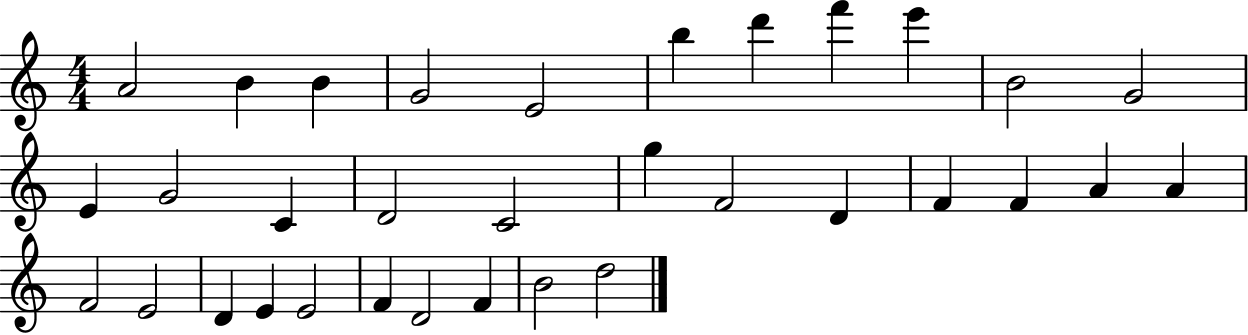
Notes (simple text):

A4/h B4/q B4/q G4/h E4/h B5/q D6/q F6/q E6/q B4/h G4/h E4/q G4/h C4/q D4/h C4/h G5/q F4/h D4/q F4/q F4/q A4/q A4/q F4/h E4/h D4/q E4/q E4/h F4/q D4/h F4/q B4/h D5/h